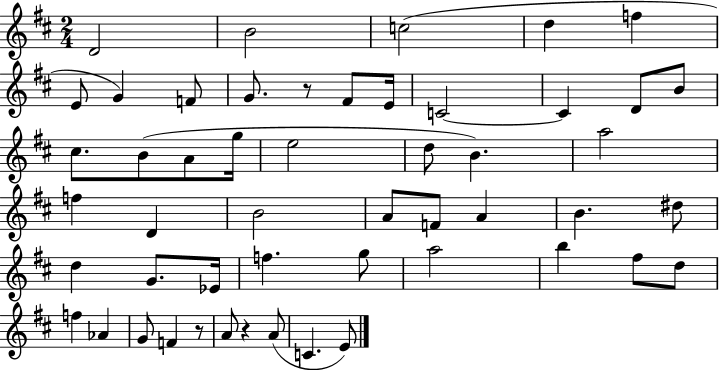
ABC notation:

X:1
T:
M:2/4
L:1/8
K:D
D4 | B4 | (=c4 | d2 =f2 |
E G2) =F | G3/2 z F E/2 | =C4- | =C2 D B |
c3/2 (B A g/2 | e4 | d B3) | a4 |
=f2 D2 | B4 | A =F A2 | B3 ^d |
d2 G3/2 _E/2 | =f3 g | a4 | b2 f d |
=f2 _A2 | G =F2 z | A z2 (A | =C3 E) |]